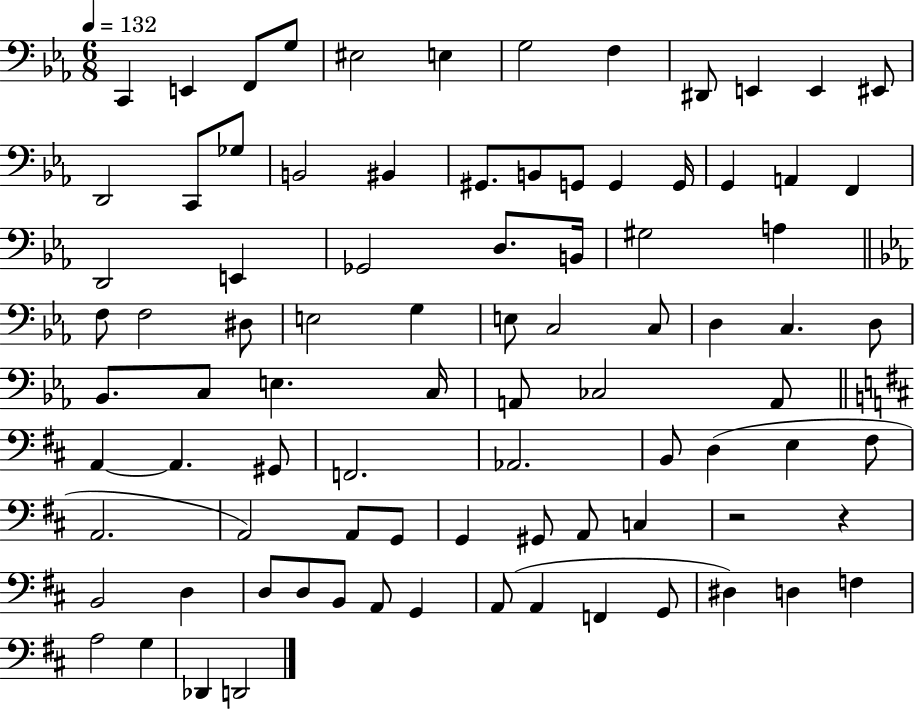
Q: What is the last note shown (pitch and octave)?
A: D2